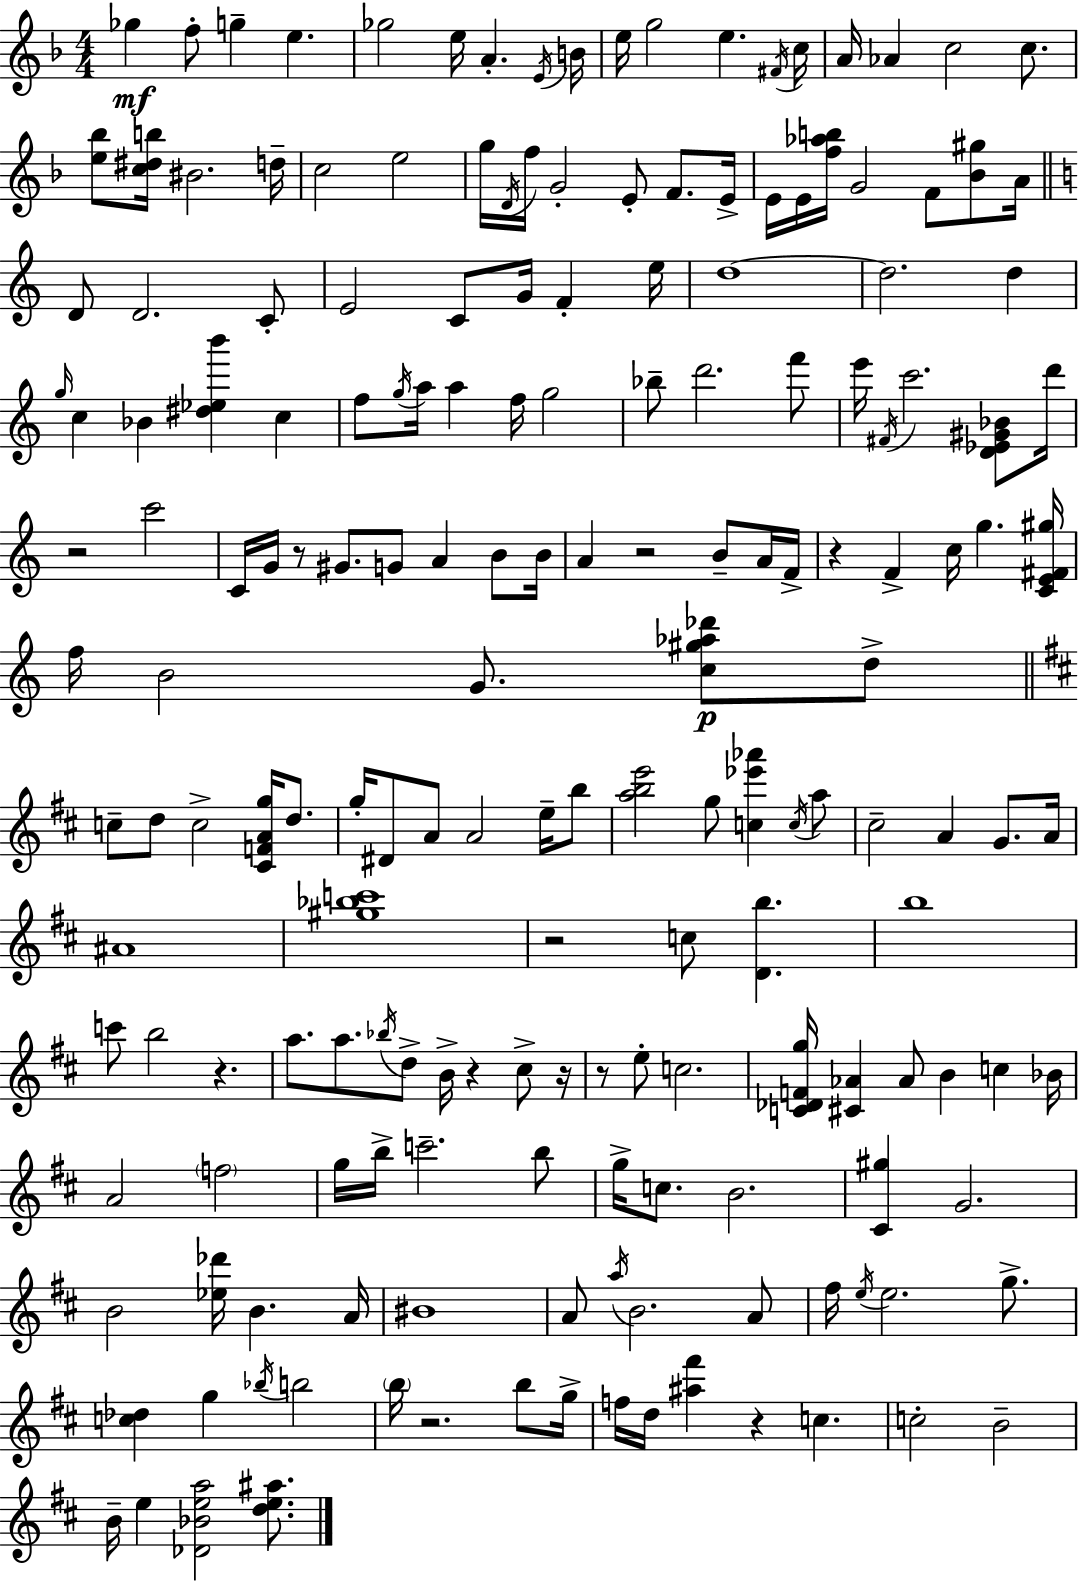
X:1
T:
M:4/4
L:1/8
K:F
!mf!_g2 .f !tenuto!=g2 e3 | _g4 e/2 .A3 {/E/2} =B/2 | e/2 g4 e3 {/^F/2} c/2 | A/2 _A2 c4 c3/2 |
[eb] [c^d=b]/2 ^B6 !tenuto!=d/2 | c4 e4 | g/2 {/D/2} f/2 .G4 .E F3/2 !accent!E/2 | E/2 E/2 [f_a=b]/2 G4 F [_B^g] =A/2 ||
K:Am
D D6 .C | E4 C G/2 .F2 e/2 | d8- | d6 d2 |
{g/2} c2 _B2 [^d_e=b']2 c2 | f {/g/2} a/2 a2 f/2 g4 | !tenuto!_b d'6 f' | e'/2 {/^F/2} c'6 [D_E^G_B] d'/2 |
z4 c'4 | C/2 G/2 z ^G3/2 =G A2 B B/2 | A2 z4 !tenuto!B A/2 !accent!F/2 | z2 !accent!F2 c/2 g3 [CE^F^g]/2 |
f/2 B4 G3/2 !p![c^g_a_d'] !accent!=d ||
K:D
!tenuto!=c d !accent!=c4 [^C=FAg]/2 d3/2 | .g/2 ^D A A4 !tenuto!e/2 b | [abe']4 g [=c_e'_a']2 {/=c/2} =a | !tenuto!c4 A2 G3/2 A/2 |
^A8 | [^g_b=c']8 | z4 =c [Db]3 | b8 |
=c' b4 z3 | a3/2 a3/2 {/_b/2} !accent!d !accent!=B/2 z2 !accent!c z/2 | z .e =c6 | [=C_D=Fg]/2 [^C_A]2 _A B2 =c2 _B/2 |
A4 =f4 | g/2 !accent!b/2 !tenuto!=c'6 b | !accent!g/2 =c3/2 B6 | [C^g]2 =G6 |
B4 [_e_d']/2 B3 A/2 | ^B8 | A {/a/2} B6 A | f/2 {/e/2} e6 !accent!g3/2 |
[=c_d]2 g2 {/_b/2} =b4 | b/2 z6 b !accent!g/2 | =f/2 d/2 [^a^f']2 z2 =c3 | .=c4 !tenuto!B4 |
!tenuto!B/2 e2 [_D_Bea]4 [=de^a]3/2 |]